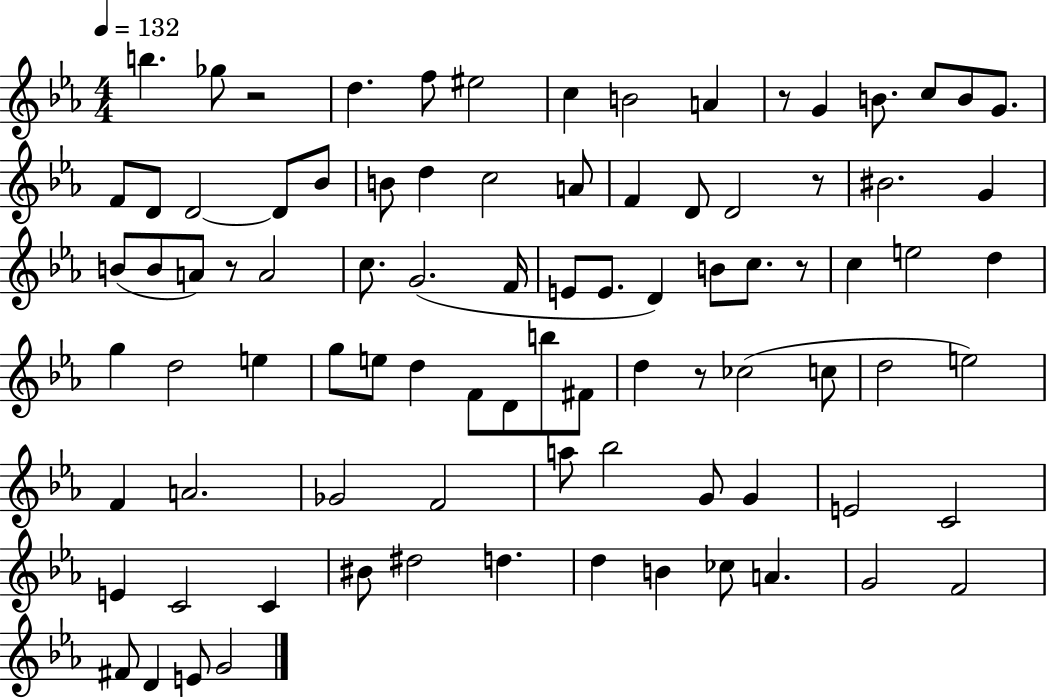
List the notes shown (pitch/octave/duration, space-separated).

B5/q. Gb5/e R/h D5/q. F5/e E#5/h C5/q B4/h A4/q R/e G4/q B4/e. C5/e B4/e G4/e. F4/e D4/e D4/h D4/e Bb4/e B4/e D5/q C5/h A4/e F4/q D4/e D4/h R/e B#4/h. G4/q B4/e B4/e A4/e R/e A4/h C5/e. G4/h. F4/s E4/e E4/e. D4/q B4/e C5/e. R/e C5/q E5/h D5/q G5/q D5/h E5/q G5/e E5/e D5/q F4/e D4/e B5/e F#4/e D5/q R/e Cb5/h C5/e D5/h E5/h F4/q A4/h. Gb4/h F4/h A5/e Bb5/h G4/e G4/q E4/h C4/h E4/q C4/h C4/q B#4/e D#5/h D5/q. D5/q B4/q Cb5/e A4/q. G4/h F4/h F#4/e D4/q E4/e G4/h